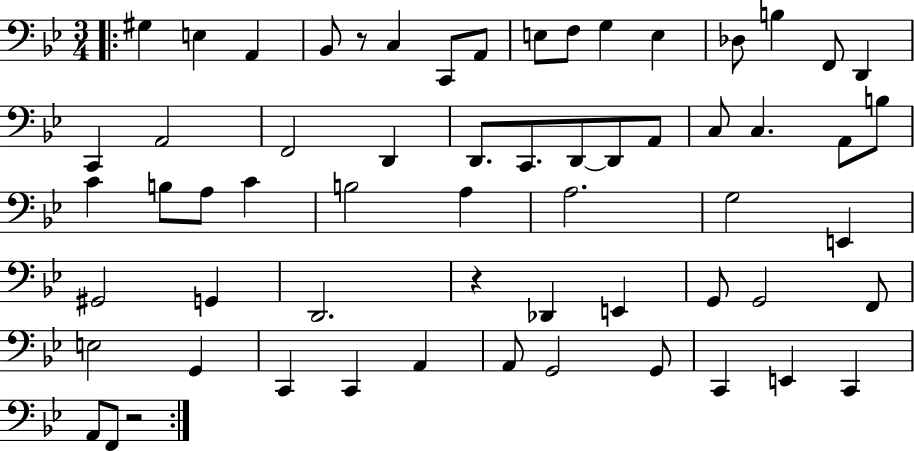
{
  \clef bass
  \numericTimeSignature
  \time 3/4
  \key bes \major
  \repeat volta 2 { \bar ".|:" gis4 e4 a,4 | bes,8 r8 c4 c,8 a,8 | e8 f8 g4 e4 | des8 b4 f,8 d,4 | \break c,4 a,2 | f,2 d,4 | d,8. c,8. d,8~ d,8 a,8 | c8 c4. a,8 b8 | \break c'4 b8 a8 c'4 | b2 a4 | a2. | g2 e,4 | \break gis,2 g,4 | d,2. | r4 des,4 e,4 | g,8 g,2 f,8 | \break e2 g,4 | c,4 c,4 a,4 | a,8 g,2 g,8 | c,4 e,4 c,4 | \break a,8 f,8 r2 | }
}